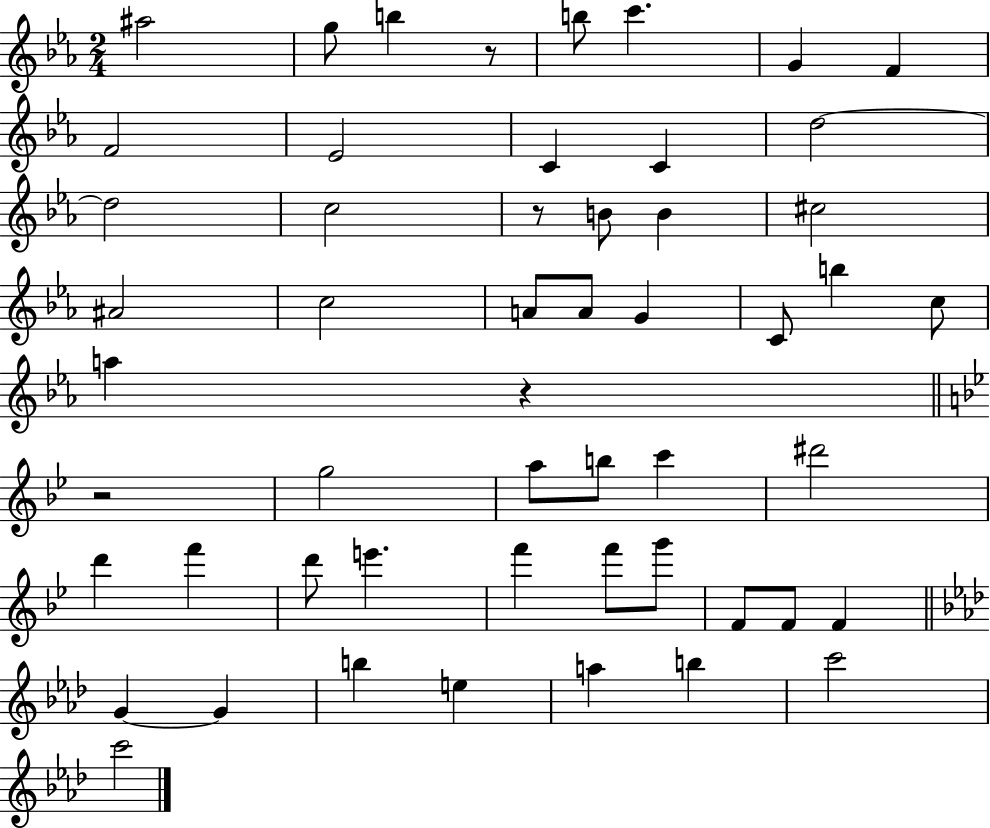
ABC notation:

X:1
T:
M:2/4
L:1/8
K:Eb
^a4 | g =b2 z | =b c'3 | G2 F2 |
F4 | E4 | C2 C2 | d4- |
d4 | c4 | z =B =B2 | ^c4 |
^A4 | c4 | =A =A G2 | C =b2 c |
=a2 z2 ||
K:Gm
z4 | g4 | a =b c'2 | ^d'4 |
d'2 f'2 | d' =e'3 | f'2 f' g' | F F F2 ||
K:Ab
G2- G2 | =b2 =e2 | =a2 =b2 | c'4 |
c'4 |]